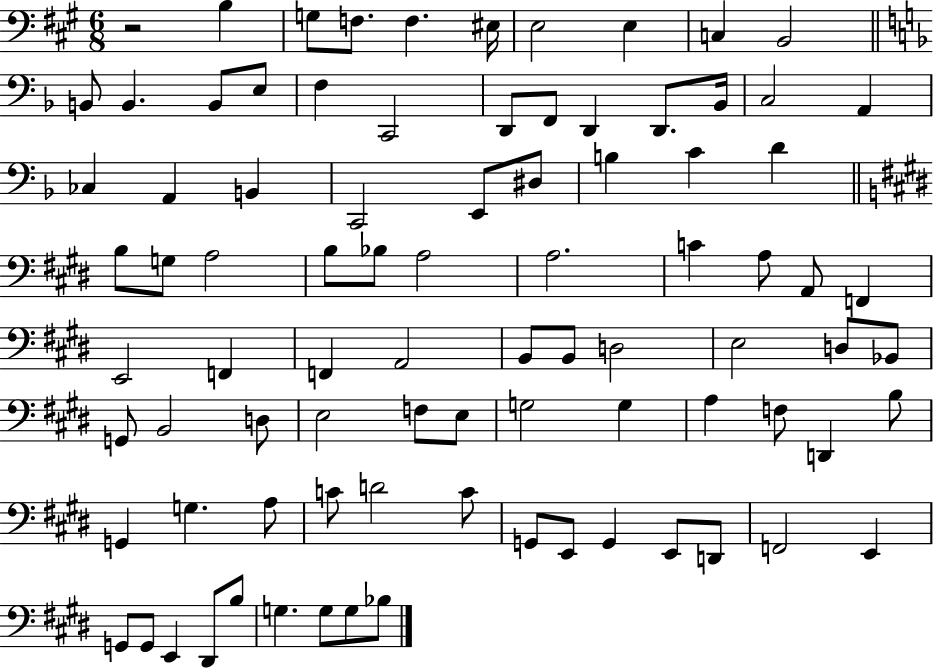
X:1
T:
M:6/8
L:1/8
K:A clef=bass
z4 B,2 | =G, =F,3/2 =F,3 ^E,/2 | E,4 E,2 | =C,2 B,,4 ||
K:F clef=bass
=B,, =B,,3 =B,, E, | F,2 C,,4 | D,, F,, D,,2 D,,3/2 B,,/2 | C,4 A,,2 |
_C,2 A,,2 =B,,2 | C,,4 E,, ^D, | =B,2 C2 D2 ||
K:E clef=bass
B, =G, A,4 | B, _B, A,4 | A,6 | =C2 A, A,, =F,,2 |
E,,4 =F,,2 | =F,,2 A,,4 | B,, B,, =D,4 | E,4 =D, _B,, |
=G,, B,,4 =D, | E,4 =F, E, | =G,4 =G,2 | A,2 =F, =D,,2 B, |
=G,,2 =G,3 A, | =C =D4 =C | =G,, E,, =G,,2 E,, =D,, | =F,,4 E,,2 |
=G,, =G,, E,,2 D,, B, | =G,3 =G, =G, _B, |]